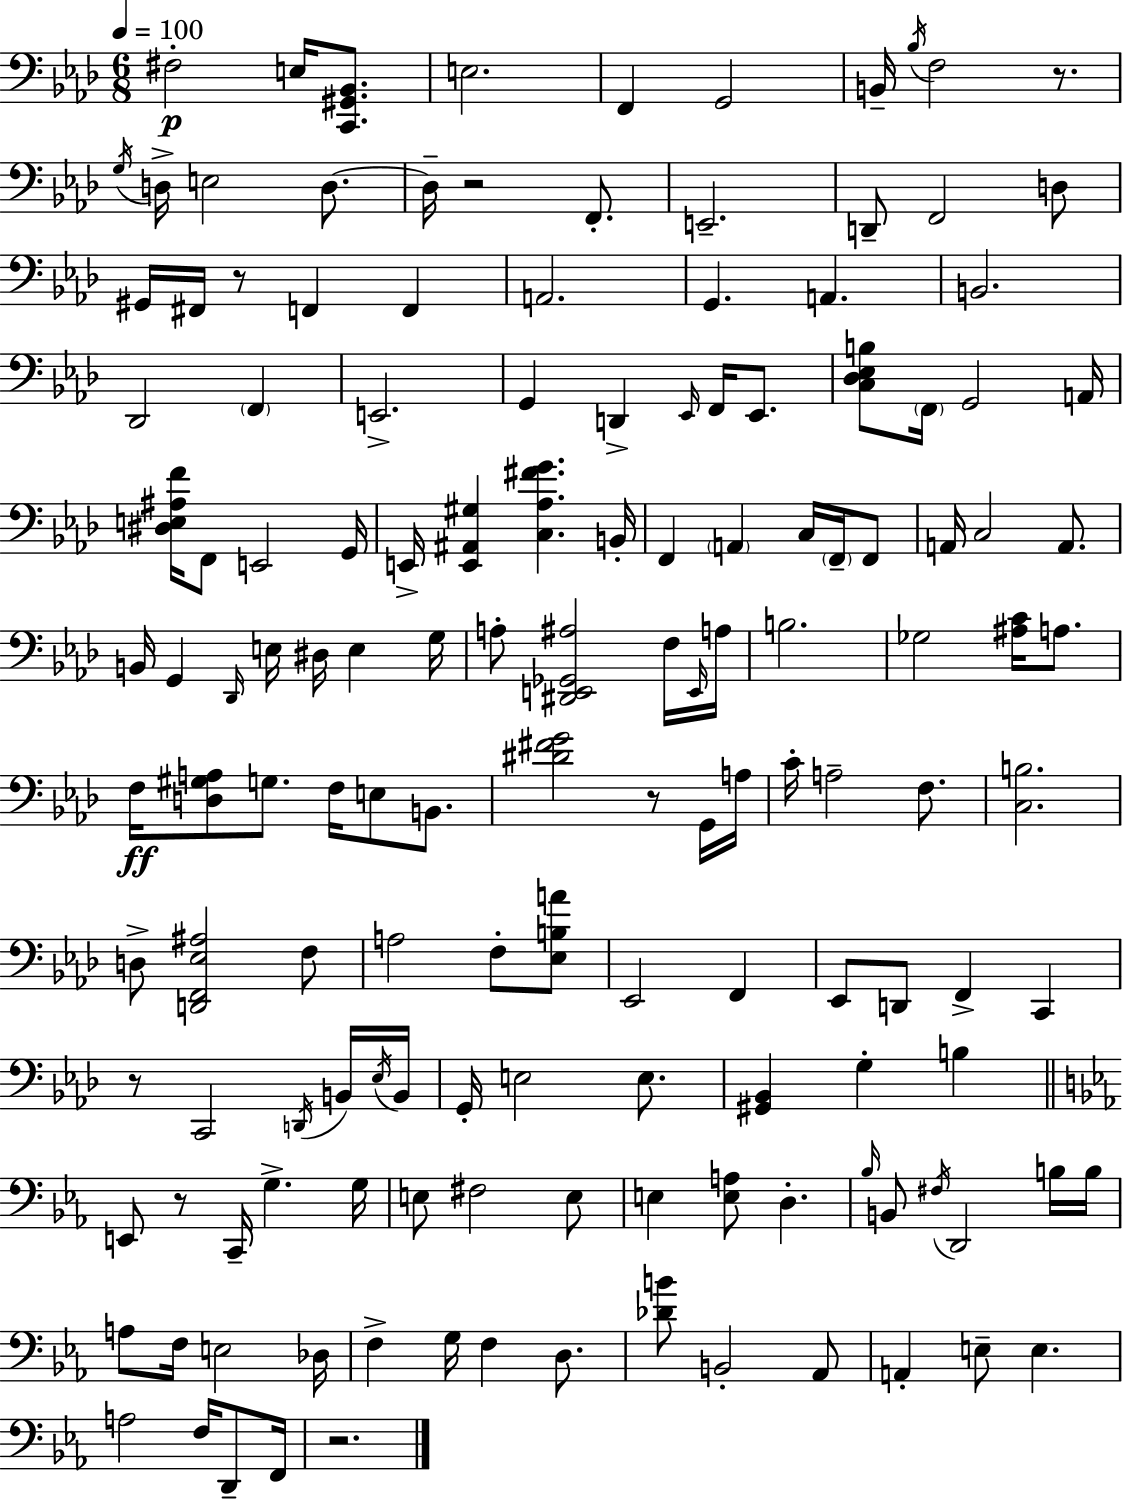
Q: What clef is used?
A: bass